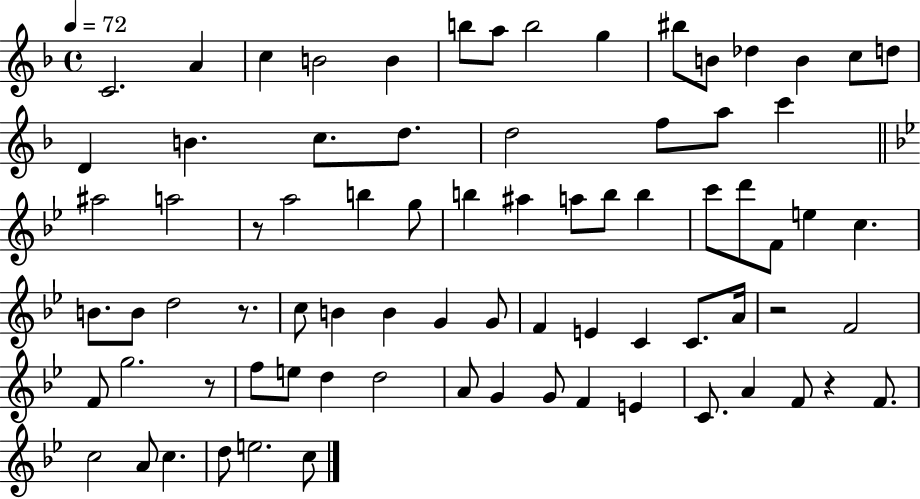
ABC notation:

X:1
T:
M:C
L:1/8
Q:1/4=72
K:F
C6 A2 | c2 =B4 =B2 | =b a =b4 g2 | ^b =B _d2 =B2 c =d |
D2 =B3 c3/2 d3/2 | d4 f a c'2 ||
K:Bb
^a4 =a4 | z a4 =b2 g | =b2 ^a2 =a =b =b2 | c' d' F =e2 c3 |
=B3/2 =B d4 z3/2 | c =B2 =B2 G2 G | F2 =E2 C2 C3/2 A/2 | z4 F4 |
F g6 z | f =e d2 d4 | A G2 G F2 =E2 | C3/2 A2 F z2 F3/2 |
c4 A c3 | d =e6 c |]